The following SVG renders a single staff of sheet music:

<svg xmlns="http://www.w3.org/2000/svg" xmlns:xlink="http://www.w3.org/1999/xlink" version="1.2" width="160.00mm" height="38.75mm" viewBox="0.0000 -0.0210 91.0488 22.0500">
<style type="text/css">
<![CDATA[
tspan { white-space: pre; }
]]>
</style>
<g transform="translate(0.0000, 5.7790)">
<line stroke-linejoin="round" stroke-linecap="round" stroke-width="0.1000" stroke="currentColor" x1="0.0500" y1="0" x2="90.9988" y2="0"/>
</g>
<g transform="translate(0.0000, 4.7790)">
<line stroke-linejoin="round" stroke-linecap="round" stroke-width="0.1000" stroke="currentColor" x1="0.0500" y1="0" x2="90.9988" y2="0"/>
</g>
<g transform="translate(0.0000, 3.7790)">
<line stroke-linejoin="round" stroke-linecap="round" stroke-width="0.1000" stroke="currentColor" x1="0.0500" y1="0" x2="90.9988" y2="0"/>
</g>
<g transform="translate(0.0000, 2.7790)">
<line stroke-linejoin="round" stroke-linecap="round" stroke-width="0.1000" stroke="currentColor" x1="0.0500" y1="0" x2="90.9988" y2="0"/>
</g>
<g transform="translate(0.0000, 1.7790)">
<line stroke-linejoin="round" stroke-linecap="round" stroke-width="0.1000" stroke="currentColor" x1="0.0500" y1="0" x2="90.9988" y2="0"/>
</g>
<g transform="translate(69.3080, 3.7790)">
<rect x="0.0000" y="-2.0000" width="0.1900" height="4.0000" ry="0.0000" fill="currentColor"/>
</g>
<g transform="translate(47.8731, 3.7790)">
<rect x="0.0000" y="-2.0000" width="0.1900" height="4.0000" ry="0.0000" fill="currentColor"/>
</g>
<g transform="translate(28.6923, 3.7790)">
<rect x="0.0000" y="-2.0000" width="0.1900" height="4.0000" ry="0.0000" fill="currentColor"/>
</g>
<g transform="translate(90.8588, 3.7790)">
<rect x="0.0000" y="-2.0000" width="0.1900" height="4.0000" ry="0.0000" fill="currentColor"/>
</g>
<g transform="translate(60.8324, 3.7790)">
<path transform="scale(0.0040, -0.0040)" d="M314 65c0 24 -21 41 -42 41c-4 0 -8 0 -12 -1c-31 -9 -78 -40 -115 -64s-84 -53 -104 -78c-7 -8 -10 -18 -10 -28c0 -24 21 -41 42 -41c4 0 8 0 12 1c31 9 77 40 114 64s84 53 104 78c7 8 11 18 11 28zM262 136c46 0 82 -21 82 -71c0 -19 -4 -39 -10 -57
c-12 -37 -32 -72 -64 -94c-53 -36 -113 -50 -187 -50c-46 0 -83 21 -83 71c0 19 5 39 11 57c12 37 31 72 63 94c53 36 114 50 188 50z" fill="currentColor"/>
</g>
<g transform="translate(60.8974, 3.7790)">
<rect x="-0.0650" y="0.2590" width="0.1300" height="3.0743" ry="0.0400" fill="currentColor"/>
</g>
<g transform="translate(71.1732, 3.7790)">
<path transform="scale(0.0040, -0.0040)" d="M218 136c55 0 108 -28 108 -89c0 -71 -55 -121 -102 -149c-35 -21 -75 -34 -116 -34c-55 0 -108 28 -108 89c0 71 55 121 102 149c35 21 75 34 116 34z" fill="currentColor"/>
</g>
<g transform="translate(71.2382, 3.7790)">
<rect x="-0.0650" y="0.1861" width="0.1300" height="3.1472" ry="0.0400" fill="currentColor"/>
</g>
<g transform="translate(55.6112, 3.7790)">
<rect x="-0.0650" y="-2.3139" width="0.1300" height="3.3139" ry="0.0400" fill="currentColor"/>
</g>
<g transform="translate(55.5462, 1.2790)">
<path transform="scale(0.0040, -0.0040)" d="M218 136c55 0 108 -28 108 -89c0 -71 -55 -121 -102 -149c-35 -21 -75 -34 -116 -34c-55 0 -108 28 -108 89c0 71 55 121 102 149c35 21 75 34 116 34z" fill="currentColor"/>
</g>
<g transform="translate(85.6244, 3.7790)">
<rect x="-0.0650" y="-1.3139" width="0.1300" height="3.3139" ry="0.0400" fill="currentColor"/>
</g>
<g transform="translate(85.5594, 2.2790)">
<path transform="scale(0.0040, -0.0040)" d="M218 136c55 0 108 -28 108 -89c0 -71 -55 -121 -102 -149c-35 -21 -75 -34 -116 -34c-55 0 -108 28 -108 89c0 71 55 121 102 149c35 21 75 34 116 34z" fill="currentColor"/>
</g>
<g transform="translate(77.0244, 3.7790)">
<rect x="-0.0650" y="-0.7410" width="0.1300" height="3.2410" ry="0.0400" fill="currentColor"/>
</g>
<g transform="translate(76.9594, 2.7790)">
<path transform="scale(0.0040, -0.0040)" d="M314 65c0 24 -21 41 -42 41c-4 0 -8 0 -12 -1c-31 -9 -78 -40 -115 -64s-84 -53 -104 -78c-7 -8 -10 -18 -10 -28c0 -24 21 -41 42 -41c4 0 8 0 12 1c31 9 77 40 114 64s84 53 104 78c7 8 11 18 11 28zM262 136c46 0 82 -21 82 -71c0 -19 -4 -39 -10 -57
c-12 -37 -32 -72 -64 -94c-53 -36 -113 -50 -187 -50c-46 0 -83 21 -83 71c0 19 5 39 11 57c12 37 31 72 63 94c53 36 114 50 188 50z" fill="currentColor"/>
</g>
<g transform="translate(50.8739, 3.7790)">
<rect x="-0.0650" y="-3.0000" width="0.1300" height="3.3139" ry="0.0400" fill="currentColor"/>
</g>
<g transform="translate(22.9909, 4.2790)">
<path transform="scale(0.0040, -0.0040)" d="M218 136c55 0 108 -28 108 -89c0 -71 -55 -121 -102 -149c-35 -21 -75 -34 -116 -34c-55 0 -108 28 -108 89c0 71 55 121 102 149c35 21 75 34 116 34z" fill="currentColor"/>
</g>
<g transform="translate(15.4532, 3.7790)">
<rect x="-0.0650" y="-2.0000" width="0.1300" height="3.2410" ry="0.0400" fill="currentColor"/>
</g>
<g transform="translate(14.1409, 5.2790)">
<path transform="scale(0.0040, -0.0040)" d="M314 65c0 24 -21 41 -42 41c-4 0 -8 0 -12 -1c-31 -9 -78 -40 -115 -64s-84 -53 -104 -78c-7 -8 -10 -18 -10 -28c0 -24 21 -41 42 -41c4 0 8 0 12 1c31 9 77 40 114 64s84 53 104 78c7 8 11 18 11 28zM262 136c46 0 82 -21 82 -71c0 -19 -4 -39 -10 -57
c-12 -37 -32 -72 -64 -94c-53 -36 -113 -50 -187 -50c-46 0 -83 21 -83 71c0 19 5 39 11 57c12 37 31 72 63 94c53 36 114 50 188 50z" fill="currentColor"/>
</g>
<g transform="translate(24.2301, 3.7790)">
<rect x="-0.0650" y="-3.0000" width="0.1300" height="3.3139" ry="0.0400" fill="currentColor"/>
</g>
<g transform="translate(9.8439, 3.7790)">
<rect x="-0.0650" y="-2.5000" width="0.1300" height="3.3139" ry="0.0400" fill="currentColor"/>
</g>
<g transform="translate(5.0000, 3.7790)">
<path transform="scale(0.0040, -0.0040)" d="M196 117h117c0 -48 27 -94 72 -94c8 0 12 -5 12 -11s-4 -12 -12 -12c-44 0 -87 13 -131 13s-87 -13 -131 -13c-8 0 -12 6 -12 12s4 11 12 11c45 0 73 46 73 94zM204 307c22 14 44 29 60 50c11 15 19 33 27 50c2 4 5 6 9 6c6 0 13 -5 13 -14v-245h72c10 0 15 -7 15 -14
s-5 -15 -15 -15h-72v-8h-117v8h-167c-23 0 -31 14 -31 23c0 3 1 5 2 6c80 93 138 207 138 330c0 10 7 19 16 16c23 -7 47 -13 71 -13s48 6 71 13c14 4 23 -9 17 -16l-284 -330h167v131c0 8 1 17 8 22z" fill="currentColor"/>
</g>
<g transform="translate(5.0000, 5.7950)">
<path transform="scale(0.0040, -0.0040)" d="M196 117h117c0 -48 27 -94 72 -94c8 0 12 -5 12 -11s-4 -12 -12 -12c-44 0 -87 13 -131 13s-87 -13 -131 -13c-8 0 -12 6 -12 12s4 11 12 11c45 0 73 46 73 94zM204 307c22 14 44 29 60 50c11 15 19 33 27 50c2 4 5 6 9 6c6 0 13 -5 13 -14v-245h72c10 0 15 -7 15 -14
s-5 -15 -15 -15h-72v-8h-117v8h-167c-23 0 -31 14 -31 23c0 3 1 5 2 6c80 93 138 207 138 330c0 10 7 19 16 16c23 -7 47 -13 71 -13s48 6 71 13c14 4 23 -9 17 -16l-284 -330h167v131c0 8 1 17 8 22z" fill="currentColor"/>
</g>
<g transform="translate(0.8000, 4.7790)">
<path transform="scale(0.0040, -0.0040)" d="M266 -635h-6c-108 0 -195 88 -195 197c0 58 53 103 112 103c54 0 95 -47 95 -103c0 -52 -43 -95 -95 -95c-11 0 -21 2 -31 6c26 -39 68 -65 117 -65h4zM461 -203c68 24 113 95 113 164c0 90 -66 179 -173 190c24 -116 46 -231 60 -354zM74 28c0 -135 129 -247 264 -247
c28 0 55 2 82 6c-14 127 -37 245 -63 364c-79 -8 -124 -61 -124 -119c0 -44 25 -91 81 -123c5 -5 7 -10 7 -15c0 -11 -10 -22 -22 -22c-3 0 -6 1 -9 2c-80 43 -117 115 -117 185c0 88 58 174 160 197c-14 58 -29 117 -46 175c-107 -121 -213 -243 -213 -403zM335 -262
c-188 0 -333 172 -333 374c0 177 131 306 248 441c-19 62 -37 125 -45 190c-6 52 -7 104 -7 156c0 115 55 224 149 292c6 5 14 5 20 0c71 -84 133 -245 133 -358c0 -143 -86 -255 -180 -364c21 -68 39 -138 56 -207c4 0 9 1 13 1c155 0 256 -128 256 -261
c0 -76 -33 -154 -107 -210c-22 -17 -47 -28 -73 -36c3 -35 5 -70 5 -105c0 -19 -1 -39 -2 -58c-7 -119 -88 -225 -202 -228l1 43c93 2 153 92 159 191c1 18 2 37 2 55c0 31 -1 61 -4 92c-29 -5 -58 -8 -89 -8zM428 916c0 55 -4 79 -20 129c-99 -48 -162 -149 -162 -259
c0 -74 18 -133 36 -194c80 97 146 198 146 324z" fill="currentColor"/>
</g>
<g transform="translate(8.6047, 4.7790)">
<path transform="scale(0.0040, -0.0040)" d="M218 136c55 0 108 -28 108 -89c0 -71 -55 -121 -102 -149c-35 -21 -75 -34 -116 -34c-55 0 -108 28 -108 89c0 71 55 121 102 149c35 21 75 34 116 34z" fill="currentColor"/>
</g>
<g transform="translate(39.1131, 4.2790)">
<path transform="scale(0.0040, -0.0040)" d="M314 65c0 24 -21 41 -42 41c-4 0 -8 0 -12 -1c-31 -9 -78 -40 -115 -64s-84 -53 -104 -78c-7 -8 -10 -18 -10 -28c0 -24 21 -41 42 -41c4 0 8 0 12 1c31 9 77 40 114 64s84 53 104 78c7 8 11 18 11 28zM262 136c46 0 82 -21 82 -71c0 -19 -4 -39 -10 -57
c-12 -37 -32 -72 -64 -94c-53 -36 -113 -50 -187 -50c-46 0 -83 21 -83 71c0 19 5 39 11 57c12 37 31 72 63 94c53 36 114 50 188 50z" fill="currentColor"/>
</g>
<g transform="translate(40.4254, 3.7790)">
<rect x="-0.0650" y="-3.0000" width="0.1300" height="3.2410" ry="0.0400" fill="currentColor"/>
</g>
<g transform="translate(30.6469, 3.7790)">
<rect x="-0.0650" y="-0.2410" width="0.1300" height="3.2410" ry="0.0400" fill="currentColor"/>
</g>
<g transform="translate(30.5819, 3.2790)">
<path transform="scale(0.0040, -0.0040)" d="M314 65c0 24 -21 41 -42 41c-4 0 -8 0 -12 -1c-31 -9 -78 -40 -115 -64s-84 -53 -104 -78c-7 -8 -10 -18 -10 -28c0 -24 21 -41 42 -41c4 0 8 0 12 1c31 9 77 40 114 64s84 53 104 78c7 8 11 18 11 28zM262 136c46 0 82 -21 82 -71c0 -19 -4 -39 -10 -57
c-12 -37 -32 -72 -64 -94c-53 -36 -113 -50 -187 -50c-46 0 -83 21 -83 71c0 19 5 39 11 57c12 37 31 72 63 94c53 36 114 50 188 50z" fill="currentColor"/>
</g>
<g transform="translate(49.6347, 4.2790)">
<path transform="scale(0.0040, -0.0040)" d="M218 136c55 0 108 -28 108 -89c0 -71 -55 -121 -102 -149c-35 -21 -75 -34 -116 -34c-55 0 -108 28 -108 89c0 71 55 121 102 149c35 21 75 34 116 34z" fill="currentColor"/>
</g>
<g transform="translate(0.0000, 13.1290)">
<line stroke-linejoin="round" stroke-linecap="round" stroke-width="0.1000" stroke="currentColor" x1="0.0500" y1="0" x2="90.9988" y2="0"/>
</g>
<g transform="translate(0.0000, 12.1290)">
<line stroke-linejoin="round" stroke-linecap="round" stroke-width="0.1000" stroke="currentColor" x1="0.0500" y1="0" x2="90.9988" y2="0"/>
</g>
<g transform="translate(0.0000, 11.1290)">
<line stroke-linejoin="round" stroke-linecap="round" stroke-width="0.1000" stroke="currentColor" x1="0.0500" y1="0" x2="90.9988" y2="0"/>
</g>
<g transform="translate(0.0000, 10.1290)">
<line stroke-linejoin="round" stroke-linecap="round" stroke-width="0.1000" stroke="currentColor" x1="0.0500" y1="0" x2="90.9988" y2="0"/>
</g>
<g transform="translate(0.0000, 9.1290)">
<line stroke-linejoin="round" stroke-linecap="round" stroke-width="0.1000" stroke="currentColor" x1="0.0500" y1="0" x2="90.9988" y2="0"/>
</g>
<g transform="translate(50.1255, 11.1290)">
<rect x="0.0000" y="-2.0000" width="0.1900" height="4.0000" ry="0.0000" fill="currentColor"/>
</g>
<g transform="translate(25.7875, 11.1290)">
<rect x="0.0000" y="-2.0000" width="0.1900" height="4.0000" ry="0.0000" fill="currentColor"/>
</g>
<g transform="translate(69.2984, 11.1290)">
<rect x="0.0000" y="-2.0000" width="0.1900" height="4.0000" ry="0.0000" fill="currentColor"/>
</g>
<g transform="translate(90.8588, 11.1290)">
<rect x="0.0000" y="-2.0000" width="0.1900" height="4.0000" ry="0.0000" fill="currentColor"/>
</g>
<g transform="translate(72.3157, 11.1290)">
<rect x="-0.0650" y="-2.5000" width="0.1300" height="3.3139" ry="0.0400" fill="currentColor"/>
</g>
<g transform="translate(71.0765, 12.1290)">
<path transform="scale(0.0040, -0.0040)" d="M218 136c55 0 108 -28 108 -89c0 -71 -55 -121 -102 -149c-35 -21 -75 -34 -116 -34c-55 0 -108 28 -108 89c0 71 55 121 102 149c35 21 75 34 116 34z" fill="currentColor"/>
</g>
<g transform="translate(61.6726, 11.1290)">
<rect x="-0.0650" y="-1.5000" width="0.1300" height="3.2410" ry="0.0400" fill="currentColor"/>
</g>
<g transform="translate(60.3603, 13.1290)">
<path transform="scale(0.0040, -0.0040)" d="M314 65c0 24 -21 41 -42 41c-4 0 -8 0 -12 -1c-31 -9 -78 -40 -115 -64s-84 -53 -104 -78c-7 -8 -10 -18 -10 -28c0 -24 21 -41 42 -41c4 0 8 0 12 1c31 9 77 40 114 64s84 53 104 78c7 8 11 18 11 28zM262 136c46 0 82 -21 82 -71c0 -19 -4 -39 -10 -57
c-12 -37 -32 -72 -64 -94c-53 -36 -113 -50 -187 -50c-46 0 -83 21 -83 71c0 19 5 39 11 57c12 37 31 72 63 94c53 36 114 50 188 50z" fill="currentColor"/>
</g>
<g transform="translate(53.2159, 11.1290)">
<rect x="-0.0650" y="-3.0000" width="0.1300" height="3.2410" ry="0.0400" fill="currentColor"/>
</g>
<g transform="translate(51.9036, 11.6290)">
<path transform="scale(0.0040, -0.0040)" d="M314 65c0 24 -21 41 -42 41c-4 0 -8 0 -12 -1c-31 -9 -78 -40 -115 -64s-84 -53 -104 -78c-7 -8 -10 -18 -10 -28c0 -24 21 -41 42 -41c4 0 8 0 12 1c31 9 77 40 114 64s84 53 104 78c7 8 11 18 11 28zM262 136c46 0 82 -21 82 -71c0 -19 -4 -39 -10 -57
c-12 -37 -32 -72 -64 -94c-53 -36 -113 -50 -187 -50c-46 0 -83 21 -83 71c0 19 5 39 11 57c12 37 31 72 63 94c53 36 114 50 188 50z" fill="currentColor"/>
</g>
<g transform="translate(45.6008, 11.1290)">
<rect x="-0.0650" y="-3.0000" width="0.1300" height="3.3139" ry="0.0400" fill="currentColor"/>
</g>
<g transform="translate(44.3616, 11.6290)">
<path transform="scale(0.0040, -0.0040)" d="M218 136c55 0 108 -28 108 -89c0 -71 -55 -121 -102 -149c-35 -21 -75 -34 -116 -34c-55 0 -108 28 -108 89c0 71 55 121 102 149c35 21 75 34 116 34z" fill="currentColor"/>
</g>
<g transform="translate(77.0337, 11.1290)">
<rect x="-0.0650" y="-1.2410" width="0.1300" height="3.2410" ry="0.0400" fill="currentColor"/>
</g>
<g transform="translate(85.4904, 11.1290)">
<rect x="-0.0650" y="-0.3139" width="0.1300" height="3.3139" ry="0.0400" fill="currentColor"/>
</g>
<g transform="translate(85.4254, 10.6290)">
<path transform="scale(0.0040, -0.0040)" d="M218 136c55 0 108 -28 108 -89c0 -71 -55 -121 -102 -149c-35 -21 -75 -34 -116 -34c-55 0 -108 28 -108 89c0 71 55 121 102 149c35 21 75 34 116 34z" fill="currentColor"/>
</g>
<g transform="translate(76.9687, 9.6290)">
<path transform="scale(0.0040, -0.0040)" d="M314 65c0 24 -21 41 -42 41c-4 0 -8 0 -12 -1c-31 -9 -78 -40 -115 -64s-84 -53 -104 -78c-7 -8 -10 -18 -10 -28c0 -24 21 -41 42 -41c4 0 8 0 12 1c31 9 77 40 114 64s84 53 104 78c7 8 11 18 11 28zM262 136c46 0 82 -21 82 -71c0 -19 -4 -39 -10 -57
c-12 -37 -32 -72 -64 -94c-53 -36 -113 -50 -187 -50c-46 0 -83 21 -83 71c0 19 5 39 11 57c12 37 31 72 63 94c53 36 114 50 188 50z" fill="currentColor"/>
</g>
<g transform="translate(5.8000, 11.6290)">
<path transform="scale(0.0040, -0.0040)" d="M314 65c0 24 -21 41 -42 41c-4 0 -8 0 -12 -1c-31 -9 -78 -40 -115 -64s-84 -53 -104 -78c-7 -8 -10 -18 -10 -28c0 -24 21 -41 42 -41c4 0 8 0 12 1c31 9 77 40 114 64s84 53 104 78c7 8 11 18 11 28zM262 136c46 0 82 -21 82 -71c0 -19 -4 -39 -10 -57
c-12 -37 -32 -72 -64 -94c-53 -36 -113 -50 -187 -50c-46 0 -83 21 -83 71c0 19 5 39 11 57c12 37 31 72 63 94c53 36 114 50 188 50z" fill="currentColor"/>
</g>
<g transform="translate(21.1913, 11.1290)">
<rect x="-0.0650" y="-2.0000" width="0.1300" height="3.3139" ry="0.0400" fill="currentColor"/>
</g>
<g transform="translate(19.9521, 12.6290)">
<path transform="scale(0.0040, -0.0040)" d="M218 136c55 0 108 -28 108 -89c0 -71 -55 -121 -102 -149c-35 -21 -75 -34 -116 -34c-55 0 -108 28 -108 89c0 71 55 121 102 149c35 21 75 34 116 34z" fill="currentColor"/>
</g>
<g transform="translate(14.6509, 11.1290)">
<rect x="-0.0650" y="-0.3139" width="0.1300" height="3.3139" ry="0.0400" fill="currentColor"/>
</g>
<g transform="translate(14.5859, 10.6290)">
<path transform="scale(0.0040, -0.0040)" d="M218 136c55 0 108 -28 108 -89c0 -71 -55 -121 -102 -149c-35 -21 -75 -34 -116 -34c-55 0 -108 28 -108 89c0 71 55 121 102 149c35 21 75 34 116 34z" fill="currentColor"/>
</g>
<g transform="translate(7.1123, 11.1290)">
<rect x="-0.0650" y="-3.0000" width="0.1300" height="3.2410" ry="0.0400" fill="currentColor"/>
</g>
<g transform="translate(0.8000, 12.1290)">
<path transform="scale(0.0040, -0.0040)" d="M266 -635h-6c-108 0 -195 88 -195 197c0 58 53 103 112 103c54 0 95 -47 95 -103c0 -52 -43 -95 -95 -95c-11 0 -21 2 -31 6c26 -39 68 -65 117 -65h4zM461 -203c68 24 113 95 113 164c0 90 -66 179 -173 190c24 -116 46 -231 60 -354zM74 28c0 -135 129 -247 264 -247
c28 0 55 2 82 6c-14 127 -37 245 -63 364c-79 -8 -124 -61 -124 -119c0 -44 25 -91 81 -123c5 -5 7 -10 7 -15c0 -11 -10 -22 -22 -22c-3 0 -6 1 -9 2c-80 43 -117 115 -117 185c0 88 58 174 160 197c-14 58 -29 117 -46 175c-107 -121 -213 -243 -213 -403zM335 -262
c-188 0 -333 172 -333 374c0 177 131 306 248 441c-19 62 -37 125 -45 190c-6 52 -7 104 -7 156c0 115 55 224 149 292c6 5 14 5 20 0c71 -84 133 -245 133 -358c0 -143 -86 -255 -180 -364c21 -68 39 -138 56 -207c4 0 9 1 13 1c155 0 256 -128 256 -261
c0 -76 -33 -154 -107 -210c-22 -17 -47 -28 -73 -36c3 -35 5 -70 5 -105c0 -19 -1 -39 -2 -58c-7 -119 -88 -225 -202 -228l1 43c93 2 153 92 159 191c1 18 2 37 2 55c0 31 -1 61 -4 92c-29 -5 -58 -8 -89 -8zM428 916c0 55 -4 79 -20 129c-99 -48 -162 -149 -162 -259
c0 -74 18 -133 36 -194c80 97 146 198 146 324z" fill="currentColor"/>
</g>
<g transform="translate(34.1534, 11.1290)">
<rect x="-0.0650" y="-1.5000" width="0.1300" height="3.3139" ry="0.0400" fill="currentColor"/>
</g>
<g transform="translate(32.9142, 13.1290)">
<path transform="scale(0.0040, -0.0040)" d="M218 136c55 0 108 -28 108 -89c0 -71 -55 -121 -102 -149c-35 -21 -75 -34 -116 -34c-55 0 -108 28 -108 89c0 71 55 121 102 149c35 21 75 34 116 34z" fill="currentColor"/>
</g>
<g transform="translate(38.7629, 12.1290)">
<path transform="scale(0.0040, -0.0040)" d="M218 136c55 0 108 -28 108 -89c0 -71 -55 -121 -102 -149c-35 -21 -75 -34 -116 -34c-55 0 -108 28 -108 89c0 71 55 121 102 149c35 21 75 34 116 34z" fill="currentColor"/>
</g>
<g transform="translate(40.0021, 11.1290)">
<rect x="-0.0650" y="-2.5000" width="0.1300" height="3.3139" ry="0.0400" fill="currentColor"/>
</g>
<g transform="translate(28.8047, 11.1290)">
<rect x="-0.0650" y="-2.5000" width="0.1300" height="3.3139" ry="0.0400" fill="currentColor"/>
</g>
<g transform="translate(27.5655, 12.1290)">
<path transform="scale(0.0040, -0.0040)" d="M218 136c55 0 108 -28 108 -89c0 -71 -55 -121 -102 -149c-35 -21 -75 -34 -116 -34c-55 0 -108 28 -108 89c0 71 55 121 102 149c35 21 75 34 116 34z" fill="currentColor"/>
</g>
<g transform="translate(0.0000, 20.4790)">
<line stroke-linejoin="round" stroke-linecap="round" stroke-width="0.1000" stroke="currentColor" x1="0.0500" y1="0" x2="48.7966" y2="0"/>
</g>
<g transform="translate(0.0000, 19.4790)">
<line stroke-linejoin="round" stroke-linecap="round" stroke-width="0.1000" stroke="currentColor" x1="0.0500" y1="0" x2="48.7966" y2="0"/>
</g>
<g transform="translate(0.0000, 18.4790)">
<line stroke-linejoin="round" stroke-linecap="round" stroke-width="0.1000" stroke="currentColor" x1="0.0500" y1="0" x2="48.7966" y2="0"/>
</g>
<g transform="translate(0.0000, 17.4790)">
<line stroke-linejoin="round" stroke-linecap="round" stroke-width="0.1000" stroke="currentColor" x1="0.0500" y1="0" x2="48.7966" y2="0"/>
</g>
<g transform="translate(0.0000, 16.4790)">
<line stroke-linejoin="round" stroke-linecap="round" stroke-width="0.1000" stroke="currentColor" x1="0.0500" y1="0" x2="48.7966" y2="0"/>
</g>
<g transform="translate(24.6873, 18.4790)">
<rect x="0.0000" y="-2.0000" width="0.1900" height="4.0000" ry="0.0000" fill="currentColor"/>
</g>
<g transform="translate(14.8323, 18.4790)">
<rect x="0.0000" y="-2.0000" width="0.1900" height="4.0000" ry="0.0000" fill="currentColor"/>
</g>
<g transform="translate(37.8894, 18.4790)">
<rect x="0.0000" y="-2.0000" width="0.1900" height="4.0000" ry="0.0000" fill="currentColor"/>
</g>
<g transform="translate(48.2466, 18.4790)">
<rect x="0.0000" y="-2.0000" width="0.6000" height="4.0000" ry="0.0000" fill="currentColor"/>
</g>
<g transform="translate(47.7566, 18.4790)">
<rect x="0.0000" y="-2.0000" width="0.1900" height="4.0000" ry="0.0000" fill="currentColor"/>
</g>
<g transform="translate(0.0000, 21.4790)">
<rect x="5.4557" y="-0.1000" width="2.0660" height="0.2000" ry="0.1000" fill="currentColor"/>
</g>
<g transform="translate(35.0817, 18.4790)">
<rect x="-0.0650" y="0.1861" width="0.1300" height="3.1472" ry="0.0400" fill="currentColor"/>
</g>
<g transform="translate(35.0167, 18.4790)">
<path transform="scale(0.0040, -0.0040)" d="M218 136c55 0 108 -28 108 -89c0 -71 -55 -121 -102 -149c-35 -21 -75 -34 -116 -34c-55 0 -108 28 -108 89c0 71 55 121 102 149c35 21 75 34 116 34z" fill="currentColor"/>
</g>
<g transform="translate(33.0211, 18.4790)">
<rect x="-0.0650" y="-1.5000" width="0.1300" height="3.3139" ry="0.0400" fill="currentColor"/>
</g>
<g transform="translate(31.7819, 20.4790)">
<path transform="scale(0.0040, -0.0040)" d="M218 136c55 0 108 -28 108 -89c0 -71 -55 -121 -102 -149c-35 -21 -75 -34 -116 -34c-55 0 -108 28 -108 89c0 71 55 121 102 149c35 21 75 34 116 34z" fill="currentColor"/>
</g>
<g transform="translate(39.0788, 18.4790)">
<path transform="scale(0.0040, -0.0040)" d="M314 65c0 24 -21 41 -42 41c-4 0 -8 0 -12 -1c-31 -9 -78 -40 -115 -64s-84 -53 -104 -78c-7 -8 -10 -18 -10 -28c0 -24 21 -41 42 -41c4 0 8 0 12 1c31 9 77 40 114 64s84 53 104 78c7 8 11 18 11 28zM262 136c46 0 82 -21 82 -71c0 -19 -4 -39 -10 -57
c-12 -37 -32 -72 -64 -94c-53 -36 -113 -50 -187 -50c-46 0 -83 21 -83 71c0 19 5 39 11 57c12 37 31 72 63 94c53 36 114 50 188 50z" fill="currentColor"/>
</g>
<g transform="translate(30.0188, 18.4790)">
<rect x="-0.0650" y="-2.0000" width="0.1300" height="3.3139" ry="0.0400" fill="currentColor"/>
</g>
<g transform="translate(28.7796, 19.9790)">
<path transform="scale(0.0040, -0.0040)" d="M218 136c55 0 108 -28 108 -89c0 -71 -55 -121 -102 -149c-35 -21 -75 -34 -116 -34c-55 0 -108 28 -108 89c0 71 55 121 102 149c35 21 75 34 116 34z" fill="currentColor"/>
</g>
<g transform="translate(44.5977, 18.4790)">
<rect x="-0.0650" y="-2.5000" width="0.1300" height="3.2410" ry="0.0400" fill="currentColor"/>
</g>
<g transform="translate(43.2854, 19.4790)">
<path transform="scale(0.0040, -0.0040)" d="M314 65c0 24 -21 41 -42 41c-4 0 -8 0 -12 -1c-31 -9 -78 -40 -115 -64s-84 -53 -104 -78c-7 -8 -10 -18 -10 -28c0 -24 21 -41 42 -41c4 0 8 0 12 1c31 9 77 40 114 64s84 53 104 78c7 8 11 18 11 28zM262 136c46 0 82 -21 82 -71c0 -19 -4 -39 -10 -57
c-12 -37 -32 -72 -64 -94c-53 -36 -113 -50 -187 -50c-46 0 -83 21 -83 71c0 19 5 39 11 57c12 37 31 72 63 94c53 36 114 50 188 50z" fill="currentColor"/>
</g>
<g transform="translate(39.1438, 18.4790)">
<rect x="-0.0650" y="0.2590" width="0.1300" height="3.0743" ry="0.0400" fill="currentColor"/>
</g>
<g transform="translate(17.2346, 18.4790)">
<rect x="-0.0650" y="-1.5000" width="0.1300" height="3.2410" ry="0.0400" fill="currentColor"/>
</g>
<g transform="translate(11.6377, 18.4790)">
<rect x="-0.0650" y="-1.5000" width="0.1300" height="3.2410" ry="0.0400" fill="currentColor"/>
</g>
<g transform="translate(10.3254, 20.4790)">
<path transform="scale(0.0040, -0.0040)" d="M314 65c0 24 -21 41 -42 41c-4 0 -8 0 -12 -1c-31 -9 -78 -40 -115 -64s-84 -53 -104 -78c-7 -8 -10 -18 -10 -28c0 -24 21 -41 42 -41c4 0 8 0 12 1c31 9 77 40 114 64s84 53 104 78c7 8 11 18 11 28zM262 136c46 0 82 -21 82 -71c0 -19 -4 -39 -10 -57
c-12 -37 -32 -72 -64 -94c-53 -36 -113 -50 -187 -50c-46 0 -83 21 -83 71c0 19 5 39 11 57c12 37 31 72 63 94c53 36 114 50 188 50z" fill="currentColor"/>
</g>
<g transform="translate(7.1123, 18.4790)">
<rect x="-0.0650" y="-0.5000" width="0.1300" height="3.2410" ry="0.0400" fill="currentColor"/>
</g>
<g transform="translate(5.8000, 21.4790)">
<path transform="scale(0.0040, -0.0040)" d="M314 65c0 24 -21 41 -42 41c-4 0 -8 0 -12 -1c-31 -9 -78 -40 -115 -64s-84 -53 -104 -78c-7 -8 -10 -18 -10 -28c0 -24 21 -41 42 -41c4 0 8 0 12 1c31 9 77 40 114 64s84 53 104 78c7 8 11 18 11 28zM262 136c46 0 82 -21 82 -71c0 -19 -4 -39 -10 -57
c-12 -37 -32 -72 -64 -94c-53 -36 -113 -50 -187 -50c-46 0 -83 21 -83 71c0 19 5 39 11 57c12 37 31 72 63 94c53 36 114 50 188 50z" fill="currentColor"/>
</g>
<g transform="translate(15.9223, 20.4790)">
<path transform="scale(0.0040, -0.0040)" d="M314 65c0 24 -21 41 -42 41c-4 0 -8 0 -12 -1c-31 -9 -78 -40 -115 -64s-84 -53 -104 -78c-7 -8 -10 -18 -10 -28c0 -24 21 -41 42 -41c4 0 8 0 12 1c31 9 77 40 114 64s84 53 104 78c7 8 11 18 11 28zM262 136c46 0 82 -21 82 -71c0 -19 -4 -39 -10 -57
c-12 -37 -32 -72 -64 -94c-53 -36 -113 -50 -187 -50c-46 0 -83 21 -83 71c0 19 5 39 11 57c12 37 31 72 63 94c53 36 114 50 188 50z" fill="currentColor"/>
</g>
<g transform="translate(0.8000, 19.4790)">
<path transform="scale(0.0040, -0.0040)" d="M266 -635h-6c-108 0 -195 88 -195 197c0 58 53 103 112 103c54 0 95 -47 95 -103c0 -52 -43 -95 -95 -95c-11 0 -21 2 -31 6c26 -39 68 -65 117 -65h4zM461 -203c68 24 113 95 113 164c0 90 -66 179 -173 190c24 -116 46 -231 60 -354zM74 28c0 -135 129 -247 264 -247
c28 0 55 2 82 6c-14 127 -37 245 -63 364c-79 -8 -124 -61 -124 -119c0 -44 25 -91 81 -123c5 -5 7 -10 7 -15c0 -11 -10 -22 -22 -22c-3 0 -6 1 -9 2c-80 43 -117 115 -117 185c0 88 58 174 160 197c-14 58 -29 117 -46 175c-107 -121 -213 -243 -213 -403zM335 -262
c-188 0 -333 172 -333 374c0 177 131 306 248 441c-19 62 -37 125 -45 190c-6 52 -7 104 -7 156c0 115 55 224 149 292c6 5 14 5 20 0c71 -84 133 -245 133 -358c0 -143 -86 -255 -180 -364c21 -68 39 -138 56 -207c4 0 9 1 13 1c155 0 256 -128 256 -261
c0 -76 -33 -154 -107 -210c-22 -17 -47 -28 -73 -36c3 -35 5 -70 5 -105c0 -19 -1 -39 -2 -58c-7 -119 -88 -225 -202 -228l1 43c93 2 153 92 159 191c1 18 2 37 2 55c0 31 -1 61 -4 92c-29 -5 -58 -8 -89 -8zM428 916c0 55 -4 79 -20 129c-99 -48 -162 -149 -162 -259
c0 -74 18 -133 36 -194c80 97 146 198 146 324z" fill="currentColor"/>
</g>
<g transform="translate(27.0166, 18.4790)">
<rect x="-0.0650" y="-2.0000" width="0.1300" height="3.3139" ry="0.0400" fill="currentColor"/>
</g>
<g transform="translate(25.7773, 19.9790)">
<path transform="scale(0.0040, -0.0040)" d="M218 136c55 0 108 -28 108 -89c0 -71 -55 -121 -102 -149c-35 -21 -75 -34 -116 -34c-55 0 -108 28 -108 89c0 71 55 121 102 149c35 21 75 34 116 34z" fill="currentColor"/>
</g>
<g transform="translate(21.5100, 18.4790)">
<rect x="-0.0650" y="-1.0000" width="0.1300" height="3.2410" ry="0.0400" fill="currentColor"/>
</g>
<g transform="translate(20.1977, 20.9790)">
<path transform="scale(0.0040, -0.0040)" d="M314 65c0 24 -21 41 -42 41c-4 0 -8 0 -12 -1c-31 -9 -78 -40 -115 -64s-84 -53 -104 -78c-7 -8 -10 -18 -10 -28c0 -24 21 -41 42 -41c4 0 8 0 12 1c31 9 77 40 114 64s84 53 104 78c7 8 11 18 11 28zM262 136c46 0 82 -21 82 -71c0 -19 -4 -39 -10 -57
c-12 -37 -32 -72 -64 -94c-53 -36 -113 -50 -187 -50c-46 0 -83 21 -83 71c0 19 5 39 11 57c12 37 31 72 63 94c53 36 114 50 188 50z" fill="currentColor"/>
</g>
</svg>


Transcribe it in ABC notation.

X:1
T:
M:4/4
L:1/8
K:C
G2 F4 A2 | c4 A4 | A2 g2 B4 | B2 d4 e2 |
A4 c2 F2 | G2 E2 G2 A2 | A4 E4 | G2 e4 c2 |
C4 E4 | E4 D4 | F2 F2 E2 B2 | B4 G4 |]